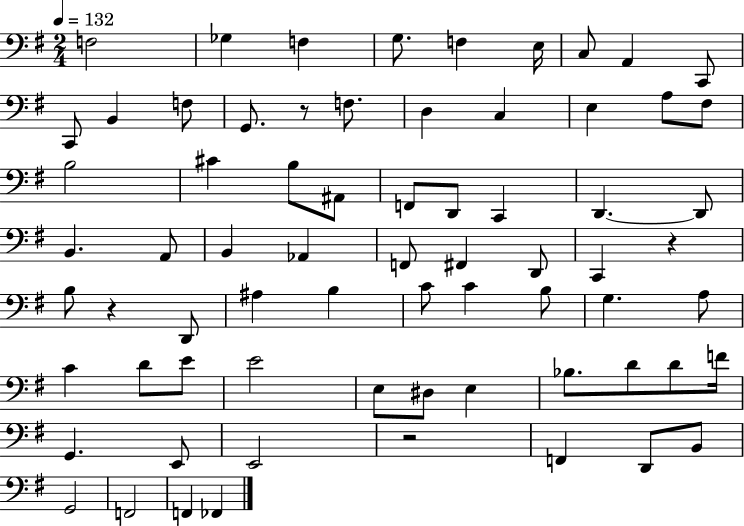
F3/h Gb3/q F3/q G3/e. F3/q E3/s C3/e A2/q C2/e C2/e B2/q F3/e G2/e. R/e F3/e. D3/q C3/q E3/q A3/e F#3/e B3/h C#4/q B3/e A#2/e F2/e D2/e C2/q D2/q. D2/e B2/q. A2/e B2/q Ab2/q F2/e F#2/q D2/e C2/q R/q B3/e R/q D2/e A#3/q B3/q C4/e C4/q B3/e G3/q. A3/e C4/q D4/e E4/e E4/h E3/e D#3/e E3/q Bb3/e. D4/e D4/e F4/s G2/q. E2/e E2/h R/h F2/q D2/e B2/e G2/h F2/h F2/q Fb2/q